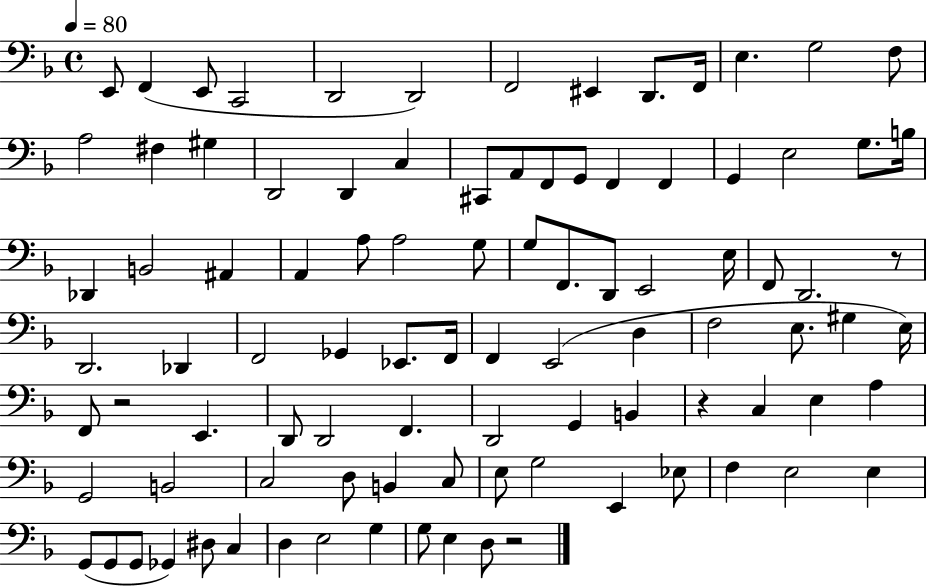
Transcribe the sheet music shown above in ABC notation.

X:1
T:
M:C
L:1/8
Q:1/4=80
K:F clef=bass
E,, (F,,2 E,, C,,4 | D,,4 D,,4) | F,,4 ^E,,2 D,,3/2 F,,/2 | E,3 G,4 F, |
A,4 ^F,2 ^G,2 | D,,4 D,,2 C,2 | ^C,, A,, F,, G,, F,,2 F,,2 | G,,2 E,4 G,3/2 =B,/2 |
_D,,2 =B,,4 ^A,,2 | A,,2 A, A,4 G, | G, F,,3/2 D,, E,,4 E,/2 | F,, D,,6 z |
D,,6 _D,,2 | F,,4 _G,,2 _E,,3/2 F,,/2 | F,,2 (E,,4 D,2 | F,4 E,3/2 ^G,2 E,/2) |
F,, z4 E,,3 | D,, D,,4 F,,3 | D,,4 G,,2 =B,,2 | z2 C,2 E,2 A,2 |
G,,4 =B,,4 | C,4 D, =B,,2 C, | E, G,4 E,,2 _E, | F,2 E,4 E,2 |
(G,, G,, G,, _G,,2) ^D, C,2 | D,2 E,4 G,2 | G, E,2 D, z4 |]